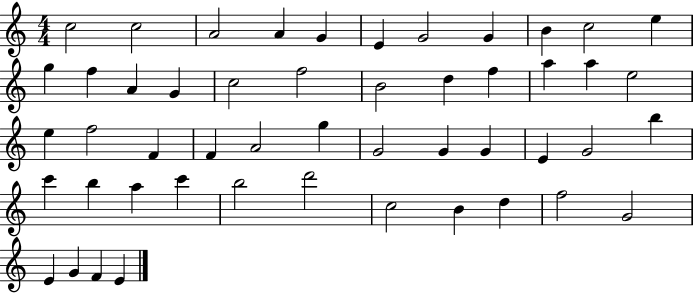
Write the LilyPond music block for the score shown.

{
  \clef treble
  \numericTimeSignature
  \time 4/4
  \key c \major
  c''2 c''2 | a'2 a'4 g'4 | e'4 g'2 g'4 | b'4 c''2 e''4 | \break g''4 f''4 a'4 g'4 | c''2 f''2 | b'2 d''4 f''4 | a''4 a''4 e''2 | \break e''4 f''2 f'4 | f'4 a'2 g''4 | g'2 g'4 g'4 | e'4 g'2 b''4 | \break c'''4 b''4 a''4 c'''4 | b''2 d'''2 | c''2 b'4 d''4 | f''2 g'2 | \break e'4 g'4 f'4 e'4 | \bar "|."
}